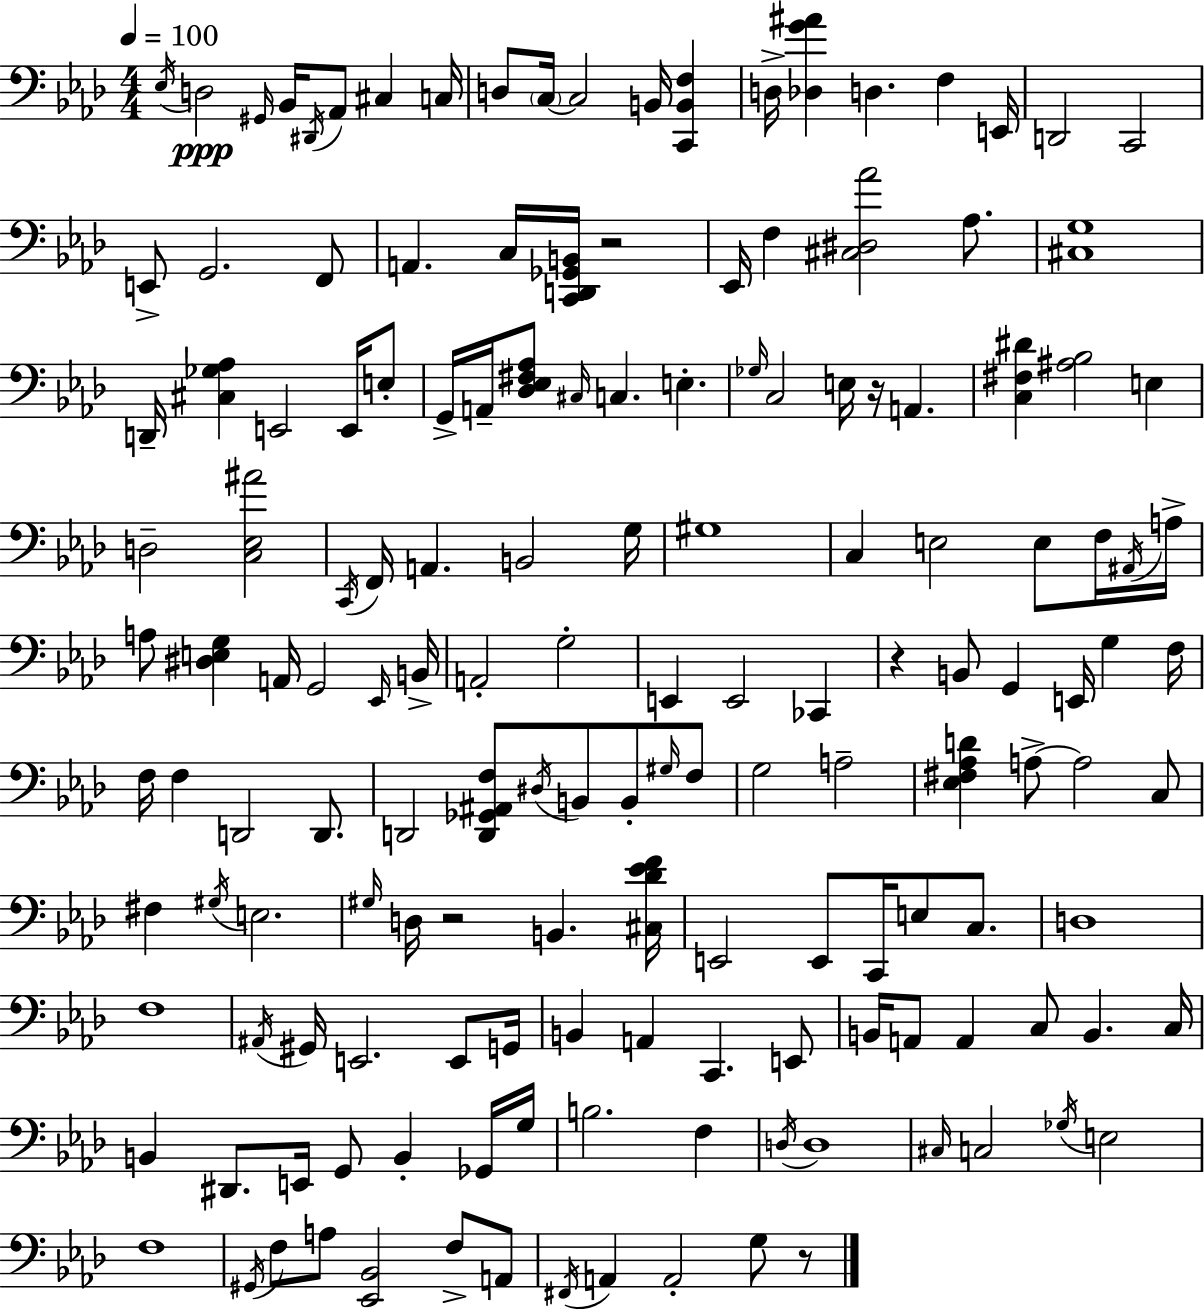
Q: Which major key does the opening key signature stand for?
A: Ab major